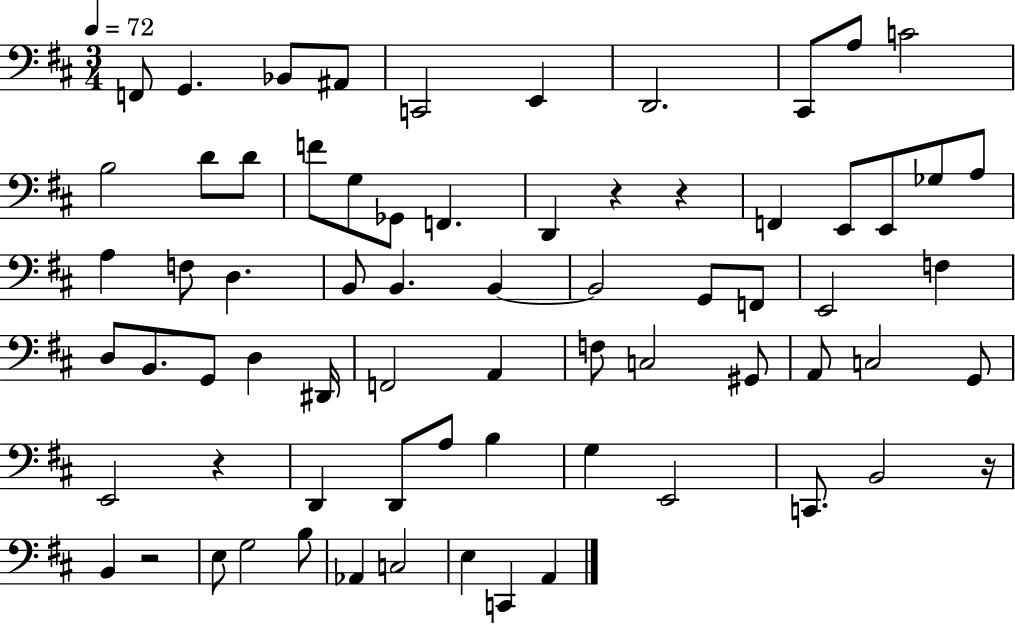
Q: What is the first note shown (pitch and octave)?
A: F2